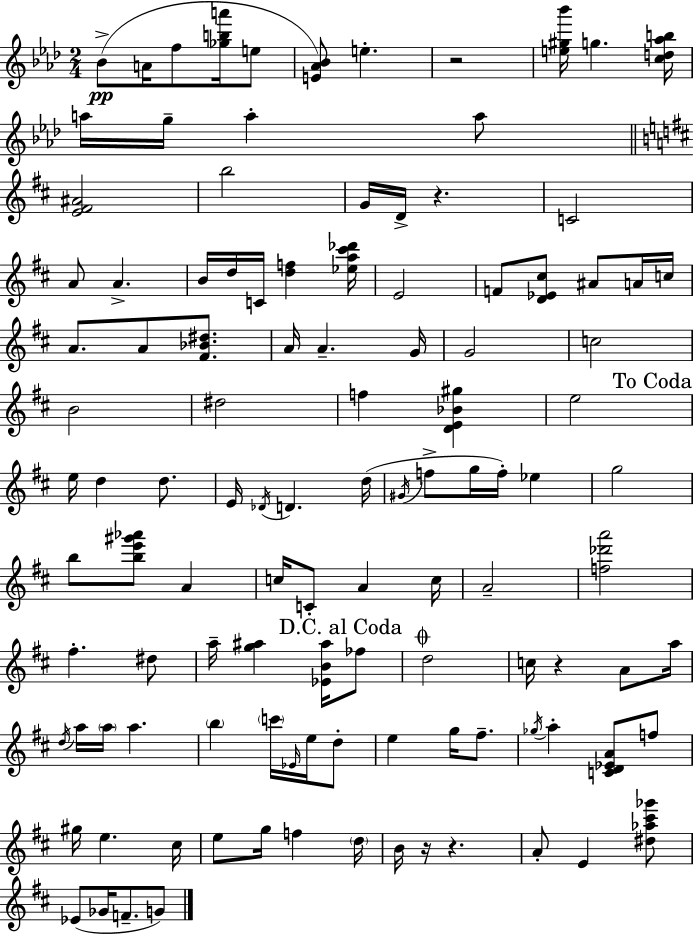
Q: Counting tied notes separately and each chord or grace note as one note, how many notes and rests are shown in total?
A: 113